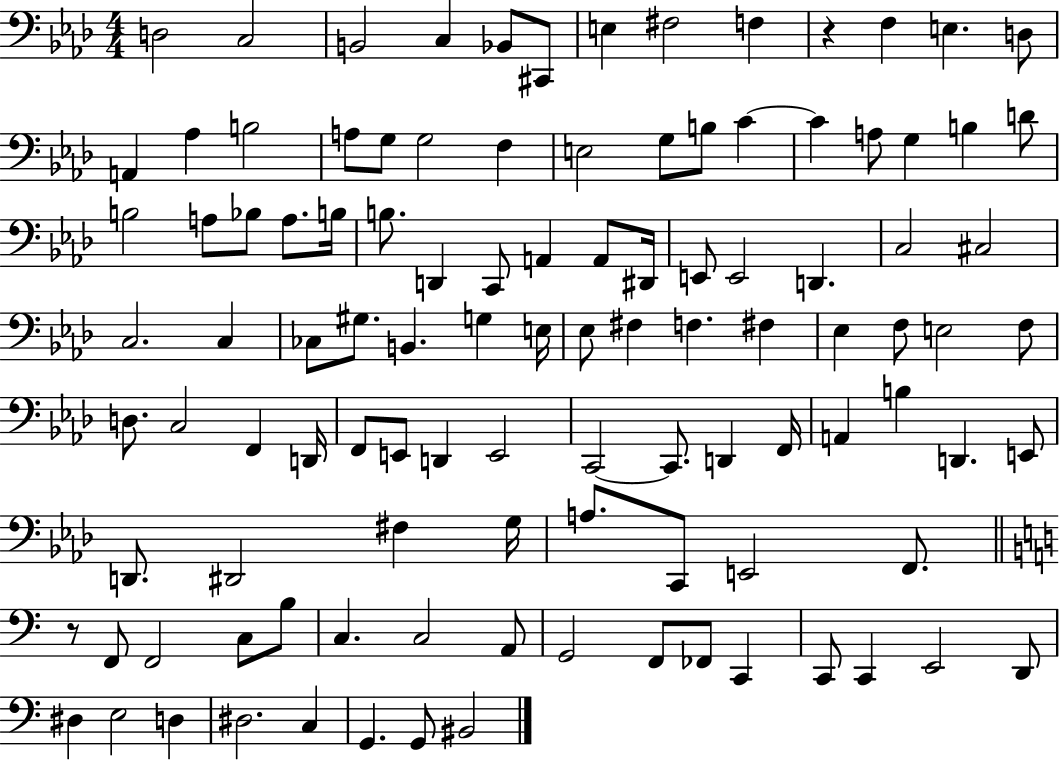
X:1
T:
M:4/4
L:1/8
K:Ab clef=bass
=D,4 C,4 | =B,,4 C,2 _B,, ^C,, | =E,2 ^F,4 =F,2 | z2 F,2 =E,3 =D, |
=A,,2 _A,2 =B,4 | =A, G, G,4 F,2 | =E,4 G, =B, C2- | C2 =A, G,2 =B,2 =D |
=B,4 =A, _B, =A,3/2 =B,/2 | =B,3/2 =D,,2 C,, =A,,2 =A,, ^D,,/2 | =E,, =E,,4 =D,,3 | C,4 ^C,4 |
C,6 C,2 | _C, ^G,3/2 =B,,3 =G,2 =E,/2 | E, ^F,2 =F,3 ^F,2 | E,2 F, =E,4 F, |
=D,3/2 C,4 F,,2 =D,,/2 | F,, =E,, =D,,2 =E,,4 | C,,4- C,,3/2 =D,,2 F,,/2 | =A,,2 =B,2 =D,,3 =E,, |
=D,,3/2 ^D,,4 ^F,2 G,/2 | =A,3/2 C,, =E,,4 F,,3/2 ||
K:Am clef=bass
z F,, F,,4 C, B, | C,3 C,4 A,, | G,,4 F,, _F,, C,,2 | C,, C,,2 E,,4 D,, |
^D,2 E,4 =D,2 | ^D,6 C,2 | G,,3 G,, ^B,,4 |]